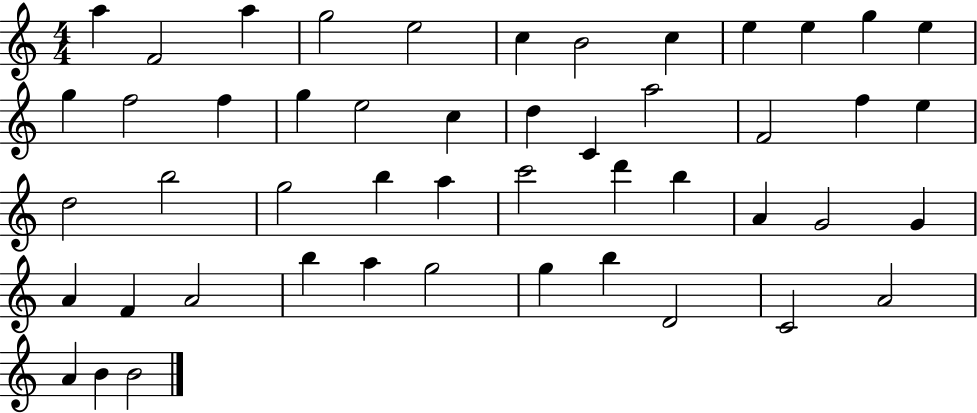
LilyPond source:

{
  \clef treble
  \numericTimeSignature
  \time 4/4
  \key c \major
  a''4 f'2 a''4 | g''2 e''2 | c''4 b'2 c''4 | e''4 e''4 g''4 e''4 | \break g''4 f''2 f''4 | g''4 e''2 c''4 | d''4 c'4 a''2 | f'2 f''4 e''4 | \break d''2 b''2 | g''2 b''4 a''4 | c'''2 d'''4 b''4 | a'4 g'2 g'4 | \break a'4 f'4 a'2 | b''4 a''4 g''2 | g''4 b''4 d'2 | c'2 a'2 | \break a'4 b'4 b'2 | \bar "|."
}